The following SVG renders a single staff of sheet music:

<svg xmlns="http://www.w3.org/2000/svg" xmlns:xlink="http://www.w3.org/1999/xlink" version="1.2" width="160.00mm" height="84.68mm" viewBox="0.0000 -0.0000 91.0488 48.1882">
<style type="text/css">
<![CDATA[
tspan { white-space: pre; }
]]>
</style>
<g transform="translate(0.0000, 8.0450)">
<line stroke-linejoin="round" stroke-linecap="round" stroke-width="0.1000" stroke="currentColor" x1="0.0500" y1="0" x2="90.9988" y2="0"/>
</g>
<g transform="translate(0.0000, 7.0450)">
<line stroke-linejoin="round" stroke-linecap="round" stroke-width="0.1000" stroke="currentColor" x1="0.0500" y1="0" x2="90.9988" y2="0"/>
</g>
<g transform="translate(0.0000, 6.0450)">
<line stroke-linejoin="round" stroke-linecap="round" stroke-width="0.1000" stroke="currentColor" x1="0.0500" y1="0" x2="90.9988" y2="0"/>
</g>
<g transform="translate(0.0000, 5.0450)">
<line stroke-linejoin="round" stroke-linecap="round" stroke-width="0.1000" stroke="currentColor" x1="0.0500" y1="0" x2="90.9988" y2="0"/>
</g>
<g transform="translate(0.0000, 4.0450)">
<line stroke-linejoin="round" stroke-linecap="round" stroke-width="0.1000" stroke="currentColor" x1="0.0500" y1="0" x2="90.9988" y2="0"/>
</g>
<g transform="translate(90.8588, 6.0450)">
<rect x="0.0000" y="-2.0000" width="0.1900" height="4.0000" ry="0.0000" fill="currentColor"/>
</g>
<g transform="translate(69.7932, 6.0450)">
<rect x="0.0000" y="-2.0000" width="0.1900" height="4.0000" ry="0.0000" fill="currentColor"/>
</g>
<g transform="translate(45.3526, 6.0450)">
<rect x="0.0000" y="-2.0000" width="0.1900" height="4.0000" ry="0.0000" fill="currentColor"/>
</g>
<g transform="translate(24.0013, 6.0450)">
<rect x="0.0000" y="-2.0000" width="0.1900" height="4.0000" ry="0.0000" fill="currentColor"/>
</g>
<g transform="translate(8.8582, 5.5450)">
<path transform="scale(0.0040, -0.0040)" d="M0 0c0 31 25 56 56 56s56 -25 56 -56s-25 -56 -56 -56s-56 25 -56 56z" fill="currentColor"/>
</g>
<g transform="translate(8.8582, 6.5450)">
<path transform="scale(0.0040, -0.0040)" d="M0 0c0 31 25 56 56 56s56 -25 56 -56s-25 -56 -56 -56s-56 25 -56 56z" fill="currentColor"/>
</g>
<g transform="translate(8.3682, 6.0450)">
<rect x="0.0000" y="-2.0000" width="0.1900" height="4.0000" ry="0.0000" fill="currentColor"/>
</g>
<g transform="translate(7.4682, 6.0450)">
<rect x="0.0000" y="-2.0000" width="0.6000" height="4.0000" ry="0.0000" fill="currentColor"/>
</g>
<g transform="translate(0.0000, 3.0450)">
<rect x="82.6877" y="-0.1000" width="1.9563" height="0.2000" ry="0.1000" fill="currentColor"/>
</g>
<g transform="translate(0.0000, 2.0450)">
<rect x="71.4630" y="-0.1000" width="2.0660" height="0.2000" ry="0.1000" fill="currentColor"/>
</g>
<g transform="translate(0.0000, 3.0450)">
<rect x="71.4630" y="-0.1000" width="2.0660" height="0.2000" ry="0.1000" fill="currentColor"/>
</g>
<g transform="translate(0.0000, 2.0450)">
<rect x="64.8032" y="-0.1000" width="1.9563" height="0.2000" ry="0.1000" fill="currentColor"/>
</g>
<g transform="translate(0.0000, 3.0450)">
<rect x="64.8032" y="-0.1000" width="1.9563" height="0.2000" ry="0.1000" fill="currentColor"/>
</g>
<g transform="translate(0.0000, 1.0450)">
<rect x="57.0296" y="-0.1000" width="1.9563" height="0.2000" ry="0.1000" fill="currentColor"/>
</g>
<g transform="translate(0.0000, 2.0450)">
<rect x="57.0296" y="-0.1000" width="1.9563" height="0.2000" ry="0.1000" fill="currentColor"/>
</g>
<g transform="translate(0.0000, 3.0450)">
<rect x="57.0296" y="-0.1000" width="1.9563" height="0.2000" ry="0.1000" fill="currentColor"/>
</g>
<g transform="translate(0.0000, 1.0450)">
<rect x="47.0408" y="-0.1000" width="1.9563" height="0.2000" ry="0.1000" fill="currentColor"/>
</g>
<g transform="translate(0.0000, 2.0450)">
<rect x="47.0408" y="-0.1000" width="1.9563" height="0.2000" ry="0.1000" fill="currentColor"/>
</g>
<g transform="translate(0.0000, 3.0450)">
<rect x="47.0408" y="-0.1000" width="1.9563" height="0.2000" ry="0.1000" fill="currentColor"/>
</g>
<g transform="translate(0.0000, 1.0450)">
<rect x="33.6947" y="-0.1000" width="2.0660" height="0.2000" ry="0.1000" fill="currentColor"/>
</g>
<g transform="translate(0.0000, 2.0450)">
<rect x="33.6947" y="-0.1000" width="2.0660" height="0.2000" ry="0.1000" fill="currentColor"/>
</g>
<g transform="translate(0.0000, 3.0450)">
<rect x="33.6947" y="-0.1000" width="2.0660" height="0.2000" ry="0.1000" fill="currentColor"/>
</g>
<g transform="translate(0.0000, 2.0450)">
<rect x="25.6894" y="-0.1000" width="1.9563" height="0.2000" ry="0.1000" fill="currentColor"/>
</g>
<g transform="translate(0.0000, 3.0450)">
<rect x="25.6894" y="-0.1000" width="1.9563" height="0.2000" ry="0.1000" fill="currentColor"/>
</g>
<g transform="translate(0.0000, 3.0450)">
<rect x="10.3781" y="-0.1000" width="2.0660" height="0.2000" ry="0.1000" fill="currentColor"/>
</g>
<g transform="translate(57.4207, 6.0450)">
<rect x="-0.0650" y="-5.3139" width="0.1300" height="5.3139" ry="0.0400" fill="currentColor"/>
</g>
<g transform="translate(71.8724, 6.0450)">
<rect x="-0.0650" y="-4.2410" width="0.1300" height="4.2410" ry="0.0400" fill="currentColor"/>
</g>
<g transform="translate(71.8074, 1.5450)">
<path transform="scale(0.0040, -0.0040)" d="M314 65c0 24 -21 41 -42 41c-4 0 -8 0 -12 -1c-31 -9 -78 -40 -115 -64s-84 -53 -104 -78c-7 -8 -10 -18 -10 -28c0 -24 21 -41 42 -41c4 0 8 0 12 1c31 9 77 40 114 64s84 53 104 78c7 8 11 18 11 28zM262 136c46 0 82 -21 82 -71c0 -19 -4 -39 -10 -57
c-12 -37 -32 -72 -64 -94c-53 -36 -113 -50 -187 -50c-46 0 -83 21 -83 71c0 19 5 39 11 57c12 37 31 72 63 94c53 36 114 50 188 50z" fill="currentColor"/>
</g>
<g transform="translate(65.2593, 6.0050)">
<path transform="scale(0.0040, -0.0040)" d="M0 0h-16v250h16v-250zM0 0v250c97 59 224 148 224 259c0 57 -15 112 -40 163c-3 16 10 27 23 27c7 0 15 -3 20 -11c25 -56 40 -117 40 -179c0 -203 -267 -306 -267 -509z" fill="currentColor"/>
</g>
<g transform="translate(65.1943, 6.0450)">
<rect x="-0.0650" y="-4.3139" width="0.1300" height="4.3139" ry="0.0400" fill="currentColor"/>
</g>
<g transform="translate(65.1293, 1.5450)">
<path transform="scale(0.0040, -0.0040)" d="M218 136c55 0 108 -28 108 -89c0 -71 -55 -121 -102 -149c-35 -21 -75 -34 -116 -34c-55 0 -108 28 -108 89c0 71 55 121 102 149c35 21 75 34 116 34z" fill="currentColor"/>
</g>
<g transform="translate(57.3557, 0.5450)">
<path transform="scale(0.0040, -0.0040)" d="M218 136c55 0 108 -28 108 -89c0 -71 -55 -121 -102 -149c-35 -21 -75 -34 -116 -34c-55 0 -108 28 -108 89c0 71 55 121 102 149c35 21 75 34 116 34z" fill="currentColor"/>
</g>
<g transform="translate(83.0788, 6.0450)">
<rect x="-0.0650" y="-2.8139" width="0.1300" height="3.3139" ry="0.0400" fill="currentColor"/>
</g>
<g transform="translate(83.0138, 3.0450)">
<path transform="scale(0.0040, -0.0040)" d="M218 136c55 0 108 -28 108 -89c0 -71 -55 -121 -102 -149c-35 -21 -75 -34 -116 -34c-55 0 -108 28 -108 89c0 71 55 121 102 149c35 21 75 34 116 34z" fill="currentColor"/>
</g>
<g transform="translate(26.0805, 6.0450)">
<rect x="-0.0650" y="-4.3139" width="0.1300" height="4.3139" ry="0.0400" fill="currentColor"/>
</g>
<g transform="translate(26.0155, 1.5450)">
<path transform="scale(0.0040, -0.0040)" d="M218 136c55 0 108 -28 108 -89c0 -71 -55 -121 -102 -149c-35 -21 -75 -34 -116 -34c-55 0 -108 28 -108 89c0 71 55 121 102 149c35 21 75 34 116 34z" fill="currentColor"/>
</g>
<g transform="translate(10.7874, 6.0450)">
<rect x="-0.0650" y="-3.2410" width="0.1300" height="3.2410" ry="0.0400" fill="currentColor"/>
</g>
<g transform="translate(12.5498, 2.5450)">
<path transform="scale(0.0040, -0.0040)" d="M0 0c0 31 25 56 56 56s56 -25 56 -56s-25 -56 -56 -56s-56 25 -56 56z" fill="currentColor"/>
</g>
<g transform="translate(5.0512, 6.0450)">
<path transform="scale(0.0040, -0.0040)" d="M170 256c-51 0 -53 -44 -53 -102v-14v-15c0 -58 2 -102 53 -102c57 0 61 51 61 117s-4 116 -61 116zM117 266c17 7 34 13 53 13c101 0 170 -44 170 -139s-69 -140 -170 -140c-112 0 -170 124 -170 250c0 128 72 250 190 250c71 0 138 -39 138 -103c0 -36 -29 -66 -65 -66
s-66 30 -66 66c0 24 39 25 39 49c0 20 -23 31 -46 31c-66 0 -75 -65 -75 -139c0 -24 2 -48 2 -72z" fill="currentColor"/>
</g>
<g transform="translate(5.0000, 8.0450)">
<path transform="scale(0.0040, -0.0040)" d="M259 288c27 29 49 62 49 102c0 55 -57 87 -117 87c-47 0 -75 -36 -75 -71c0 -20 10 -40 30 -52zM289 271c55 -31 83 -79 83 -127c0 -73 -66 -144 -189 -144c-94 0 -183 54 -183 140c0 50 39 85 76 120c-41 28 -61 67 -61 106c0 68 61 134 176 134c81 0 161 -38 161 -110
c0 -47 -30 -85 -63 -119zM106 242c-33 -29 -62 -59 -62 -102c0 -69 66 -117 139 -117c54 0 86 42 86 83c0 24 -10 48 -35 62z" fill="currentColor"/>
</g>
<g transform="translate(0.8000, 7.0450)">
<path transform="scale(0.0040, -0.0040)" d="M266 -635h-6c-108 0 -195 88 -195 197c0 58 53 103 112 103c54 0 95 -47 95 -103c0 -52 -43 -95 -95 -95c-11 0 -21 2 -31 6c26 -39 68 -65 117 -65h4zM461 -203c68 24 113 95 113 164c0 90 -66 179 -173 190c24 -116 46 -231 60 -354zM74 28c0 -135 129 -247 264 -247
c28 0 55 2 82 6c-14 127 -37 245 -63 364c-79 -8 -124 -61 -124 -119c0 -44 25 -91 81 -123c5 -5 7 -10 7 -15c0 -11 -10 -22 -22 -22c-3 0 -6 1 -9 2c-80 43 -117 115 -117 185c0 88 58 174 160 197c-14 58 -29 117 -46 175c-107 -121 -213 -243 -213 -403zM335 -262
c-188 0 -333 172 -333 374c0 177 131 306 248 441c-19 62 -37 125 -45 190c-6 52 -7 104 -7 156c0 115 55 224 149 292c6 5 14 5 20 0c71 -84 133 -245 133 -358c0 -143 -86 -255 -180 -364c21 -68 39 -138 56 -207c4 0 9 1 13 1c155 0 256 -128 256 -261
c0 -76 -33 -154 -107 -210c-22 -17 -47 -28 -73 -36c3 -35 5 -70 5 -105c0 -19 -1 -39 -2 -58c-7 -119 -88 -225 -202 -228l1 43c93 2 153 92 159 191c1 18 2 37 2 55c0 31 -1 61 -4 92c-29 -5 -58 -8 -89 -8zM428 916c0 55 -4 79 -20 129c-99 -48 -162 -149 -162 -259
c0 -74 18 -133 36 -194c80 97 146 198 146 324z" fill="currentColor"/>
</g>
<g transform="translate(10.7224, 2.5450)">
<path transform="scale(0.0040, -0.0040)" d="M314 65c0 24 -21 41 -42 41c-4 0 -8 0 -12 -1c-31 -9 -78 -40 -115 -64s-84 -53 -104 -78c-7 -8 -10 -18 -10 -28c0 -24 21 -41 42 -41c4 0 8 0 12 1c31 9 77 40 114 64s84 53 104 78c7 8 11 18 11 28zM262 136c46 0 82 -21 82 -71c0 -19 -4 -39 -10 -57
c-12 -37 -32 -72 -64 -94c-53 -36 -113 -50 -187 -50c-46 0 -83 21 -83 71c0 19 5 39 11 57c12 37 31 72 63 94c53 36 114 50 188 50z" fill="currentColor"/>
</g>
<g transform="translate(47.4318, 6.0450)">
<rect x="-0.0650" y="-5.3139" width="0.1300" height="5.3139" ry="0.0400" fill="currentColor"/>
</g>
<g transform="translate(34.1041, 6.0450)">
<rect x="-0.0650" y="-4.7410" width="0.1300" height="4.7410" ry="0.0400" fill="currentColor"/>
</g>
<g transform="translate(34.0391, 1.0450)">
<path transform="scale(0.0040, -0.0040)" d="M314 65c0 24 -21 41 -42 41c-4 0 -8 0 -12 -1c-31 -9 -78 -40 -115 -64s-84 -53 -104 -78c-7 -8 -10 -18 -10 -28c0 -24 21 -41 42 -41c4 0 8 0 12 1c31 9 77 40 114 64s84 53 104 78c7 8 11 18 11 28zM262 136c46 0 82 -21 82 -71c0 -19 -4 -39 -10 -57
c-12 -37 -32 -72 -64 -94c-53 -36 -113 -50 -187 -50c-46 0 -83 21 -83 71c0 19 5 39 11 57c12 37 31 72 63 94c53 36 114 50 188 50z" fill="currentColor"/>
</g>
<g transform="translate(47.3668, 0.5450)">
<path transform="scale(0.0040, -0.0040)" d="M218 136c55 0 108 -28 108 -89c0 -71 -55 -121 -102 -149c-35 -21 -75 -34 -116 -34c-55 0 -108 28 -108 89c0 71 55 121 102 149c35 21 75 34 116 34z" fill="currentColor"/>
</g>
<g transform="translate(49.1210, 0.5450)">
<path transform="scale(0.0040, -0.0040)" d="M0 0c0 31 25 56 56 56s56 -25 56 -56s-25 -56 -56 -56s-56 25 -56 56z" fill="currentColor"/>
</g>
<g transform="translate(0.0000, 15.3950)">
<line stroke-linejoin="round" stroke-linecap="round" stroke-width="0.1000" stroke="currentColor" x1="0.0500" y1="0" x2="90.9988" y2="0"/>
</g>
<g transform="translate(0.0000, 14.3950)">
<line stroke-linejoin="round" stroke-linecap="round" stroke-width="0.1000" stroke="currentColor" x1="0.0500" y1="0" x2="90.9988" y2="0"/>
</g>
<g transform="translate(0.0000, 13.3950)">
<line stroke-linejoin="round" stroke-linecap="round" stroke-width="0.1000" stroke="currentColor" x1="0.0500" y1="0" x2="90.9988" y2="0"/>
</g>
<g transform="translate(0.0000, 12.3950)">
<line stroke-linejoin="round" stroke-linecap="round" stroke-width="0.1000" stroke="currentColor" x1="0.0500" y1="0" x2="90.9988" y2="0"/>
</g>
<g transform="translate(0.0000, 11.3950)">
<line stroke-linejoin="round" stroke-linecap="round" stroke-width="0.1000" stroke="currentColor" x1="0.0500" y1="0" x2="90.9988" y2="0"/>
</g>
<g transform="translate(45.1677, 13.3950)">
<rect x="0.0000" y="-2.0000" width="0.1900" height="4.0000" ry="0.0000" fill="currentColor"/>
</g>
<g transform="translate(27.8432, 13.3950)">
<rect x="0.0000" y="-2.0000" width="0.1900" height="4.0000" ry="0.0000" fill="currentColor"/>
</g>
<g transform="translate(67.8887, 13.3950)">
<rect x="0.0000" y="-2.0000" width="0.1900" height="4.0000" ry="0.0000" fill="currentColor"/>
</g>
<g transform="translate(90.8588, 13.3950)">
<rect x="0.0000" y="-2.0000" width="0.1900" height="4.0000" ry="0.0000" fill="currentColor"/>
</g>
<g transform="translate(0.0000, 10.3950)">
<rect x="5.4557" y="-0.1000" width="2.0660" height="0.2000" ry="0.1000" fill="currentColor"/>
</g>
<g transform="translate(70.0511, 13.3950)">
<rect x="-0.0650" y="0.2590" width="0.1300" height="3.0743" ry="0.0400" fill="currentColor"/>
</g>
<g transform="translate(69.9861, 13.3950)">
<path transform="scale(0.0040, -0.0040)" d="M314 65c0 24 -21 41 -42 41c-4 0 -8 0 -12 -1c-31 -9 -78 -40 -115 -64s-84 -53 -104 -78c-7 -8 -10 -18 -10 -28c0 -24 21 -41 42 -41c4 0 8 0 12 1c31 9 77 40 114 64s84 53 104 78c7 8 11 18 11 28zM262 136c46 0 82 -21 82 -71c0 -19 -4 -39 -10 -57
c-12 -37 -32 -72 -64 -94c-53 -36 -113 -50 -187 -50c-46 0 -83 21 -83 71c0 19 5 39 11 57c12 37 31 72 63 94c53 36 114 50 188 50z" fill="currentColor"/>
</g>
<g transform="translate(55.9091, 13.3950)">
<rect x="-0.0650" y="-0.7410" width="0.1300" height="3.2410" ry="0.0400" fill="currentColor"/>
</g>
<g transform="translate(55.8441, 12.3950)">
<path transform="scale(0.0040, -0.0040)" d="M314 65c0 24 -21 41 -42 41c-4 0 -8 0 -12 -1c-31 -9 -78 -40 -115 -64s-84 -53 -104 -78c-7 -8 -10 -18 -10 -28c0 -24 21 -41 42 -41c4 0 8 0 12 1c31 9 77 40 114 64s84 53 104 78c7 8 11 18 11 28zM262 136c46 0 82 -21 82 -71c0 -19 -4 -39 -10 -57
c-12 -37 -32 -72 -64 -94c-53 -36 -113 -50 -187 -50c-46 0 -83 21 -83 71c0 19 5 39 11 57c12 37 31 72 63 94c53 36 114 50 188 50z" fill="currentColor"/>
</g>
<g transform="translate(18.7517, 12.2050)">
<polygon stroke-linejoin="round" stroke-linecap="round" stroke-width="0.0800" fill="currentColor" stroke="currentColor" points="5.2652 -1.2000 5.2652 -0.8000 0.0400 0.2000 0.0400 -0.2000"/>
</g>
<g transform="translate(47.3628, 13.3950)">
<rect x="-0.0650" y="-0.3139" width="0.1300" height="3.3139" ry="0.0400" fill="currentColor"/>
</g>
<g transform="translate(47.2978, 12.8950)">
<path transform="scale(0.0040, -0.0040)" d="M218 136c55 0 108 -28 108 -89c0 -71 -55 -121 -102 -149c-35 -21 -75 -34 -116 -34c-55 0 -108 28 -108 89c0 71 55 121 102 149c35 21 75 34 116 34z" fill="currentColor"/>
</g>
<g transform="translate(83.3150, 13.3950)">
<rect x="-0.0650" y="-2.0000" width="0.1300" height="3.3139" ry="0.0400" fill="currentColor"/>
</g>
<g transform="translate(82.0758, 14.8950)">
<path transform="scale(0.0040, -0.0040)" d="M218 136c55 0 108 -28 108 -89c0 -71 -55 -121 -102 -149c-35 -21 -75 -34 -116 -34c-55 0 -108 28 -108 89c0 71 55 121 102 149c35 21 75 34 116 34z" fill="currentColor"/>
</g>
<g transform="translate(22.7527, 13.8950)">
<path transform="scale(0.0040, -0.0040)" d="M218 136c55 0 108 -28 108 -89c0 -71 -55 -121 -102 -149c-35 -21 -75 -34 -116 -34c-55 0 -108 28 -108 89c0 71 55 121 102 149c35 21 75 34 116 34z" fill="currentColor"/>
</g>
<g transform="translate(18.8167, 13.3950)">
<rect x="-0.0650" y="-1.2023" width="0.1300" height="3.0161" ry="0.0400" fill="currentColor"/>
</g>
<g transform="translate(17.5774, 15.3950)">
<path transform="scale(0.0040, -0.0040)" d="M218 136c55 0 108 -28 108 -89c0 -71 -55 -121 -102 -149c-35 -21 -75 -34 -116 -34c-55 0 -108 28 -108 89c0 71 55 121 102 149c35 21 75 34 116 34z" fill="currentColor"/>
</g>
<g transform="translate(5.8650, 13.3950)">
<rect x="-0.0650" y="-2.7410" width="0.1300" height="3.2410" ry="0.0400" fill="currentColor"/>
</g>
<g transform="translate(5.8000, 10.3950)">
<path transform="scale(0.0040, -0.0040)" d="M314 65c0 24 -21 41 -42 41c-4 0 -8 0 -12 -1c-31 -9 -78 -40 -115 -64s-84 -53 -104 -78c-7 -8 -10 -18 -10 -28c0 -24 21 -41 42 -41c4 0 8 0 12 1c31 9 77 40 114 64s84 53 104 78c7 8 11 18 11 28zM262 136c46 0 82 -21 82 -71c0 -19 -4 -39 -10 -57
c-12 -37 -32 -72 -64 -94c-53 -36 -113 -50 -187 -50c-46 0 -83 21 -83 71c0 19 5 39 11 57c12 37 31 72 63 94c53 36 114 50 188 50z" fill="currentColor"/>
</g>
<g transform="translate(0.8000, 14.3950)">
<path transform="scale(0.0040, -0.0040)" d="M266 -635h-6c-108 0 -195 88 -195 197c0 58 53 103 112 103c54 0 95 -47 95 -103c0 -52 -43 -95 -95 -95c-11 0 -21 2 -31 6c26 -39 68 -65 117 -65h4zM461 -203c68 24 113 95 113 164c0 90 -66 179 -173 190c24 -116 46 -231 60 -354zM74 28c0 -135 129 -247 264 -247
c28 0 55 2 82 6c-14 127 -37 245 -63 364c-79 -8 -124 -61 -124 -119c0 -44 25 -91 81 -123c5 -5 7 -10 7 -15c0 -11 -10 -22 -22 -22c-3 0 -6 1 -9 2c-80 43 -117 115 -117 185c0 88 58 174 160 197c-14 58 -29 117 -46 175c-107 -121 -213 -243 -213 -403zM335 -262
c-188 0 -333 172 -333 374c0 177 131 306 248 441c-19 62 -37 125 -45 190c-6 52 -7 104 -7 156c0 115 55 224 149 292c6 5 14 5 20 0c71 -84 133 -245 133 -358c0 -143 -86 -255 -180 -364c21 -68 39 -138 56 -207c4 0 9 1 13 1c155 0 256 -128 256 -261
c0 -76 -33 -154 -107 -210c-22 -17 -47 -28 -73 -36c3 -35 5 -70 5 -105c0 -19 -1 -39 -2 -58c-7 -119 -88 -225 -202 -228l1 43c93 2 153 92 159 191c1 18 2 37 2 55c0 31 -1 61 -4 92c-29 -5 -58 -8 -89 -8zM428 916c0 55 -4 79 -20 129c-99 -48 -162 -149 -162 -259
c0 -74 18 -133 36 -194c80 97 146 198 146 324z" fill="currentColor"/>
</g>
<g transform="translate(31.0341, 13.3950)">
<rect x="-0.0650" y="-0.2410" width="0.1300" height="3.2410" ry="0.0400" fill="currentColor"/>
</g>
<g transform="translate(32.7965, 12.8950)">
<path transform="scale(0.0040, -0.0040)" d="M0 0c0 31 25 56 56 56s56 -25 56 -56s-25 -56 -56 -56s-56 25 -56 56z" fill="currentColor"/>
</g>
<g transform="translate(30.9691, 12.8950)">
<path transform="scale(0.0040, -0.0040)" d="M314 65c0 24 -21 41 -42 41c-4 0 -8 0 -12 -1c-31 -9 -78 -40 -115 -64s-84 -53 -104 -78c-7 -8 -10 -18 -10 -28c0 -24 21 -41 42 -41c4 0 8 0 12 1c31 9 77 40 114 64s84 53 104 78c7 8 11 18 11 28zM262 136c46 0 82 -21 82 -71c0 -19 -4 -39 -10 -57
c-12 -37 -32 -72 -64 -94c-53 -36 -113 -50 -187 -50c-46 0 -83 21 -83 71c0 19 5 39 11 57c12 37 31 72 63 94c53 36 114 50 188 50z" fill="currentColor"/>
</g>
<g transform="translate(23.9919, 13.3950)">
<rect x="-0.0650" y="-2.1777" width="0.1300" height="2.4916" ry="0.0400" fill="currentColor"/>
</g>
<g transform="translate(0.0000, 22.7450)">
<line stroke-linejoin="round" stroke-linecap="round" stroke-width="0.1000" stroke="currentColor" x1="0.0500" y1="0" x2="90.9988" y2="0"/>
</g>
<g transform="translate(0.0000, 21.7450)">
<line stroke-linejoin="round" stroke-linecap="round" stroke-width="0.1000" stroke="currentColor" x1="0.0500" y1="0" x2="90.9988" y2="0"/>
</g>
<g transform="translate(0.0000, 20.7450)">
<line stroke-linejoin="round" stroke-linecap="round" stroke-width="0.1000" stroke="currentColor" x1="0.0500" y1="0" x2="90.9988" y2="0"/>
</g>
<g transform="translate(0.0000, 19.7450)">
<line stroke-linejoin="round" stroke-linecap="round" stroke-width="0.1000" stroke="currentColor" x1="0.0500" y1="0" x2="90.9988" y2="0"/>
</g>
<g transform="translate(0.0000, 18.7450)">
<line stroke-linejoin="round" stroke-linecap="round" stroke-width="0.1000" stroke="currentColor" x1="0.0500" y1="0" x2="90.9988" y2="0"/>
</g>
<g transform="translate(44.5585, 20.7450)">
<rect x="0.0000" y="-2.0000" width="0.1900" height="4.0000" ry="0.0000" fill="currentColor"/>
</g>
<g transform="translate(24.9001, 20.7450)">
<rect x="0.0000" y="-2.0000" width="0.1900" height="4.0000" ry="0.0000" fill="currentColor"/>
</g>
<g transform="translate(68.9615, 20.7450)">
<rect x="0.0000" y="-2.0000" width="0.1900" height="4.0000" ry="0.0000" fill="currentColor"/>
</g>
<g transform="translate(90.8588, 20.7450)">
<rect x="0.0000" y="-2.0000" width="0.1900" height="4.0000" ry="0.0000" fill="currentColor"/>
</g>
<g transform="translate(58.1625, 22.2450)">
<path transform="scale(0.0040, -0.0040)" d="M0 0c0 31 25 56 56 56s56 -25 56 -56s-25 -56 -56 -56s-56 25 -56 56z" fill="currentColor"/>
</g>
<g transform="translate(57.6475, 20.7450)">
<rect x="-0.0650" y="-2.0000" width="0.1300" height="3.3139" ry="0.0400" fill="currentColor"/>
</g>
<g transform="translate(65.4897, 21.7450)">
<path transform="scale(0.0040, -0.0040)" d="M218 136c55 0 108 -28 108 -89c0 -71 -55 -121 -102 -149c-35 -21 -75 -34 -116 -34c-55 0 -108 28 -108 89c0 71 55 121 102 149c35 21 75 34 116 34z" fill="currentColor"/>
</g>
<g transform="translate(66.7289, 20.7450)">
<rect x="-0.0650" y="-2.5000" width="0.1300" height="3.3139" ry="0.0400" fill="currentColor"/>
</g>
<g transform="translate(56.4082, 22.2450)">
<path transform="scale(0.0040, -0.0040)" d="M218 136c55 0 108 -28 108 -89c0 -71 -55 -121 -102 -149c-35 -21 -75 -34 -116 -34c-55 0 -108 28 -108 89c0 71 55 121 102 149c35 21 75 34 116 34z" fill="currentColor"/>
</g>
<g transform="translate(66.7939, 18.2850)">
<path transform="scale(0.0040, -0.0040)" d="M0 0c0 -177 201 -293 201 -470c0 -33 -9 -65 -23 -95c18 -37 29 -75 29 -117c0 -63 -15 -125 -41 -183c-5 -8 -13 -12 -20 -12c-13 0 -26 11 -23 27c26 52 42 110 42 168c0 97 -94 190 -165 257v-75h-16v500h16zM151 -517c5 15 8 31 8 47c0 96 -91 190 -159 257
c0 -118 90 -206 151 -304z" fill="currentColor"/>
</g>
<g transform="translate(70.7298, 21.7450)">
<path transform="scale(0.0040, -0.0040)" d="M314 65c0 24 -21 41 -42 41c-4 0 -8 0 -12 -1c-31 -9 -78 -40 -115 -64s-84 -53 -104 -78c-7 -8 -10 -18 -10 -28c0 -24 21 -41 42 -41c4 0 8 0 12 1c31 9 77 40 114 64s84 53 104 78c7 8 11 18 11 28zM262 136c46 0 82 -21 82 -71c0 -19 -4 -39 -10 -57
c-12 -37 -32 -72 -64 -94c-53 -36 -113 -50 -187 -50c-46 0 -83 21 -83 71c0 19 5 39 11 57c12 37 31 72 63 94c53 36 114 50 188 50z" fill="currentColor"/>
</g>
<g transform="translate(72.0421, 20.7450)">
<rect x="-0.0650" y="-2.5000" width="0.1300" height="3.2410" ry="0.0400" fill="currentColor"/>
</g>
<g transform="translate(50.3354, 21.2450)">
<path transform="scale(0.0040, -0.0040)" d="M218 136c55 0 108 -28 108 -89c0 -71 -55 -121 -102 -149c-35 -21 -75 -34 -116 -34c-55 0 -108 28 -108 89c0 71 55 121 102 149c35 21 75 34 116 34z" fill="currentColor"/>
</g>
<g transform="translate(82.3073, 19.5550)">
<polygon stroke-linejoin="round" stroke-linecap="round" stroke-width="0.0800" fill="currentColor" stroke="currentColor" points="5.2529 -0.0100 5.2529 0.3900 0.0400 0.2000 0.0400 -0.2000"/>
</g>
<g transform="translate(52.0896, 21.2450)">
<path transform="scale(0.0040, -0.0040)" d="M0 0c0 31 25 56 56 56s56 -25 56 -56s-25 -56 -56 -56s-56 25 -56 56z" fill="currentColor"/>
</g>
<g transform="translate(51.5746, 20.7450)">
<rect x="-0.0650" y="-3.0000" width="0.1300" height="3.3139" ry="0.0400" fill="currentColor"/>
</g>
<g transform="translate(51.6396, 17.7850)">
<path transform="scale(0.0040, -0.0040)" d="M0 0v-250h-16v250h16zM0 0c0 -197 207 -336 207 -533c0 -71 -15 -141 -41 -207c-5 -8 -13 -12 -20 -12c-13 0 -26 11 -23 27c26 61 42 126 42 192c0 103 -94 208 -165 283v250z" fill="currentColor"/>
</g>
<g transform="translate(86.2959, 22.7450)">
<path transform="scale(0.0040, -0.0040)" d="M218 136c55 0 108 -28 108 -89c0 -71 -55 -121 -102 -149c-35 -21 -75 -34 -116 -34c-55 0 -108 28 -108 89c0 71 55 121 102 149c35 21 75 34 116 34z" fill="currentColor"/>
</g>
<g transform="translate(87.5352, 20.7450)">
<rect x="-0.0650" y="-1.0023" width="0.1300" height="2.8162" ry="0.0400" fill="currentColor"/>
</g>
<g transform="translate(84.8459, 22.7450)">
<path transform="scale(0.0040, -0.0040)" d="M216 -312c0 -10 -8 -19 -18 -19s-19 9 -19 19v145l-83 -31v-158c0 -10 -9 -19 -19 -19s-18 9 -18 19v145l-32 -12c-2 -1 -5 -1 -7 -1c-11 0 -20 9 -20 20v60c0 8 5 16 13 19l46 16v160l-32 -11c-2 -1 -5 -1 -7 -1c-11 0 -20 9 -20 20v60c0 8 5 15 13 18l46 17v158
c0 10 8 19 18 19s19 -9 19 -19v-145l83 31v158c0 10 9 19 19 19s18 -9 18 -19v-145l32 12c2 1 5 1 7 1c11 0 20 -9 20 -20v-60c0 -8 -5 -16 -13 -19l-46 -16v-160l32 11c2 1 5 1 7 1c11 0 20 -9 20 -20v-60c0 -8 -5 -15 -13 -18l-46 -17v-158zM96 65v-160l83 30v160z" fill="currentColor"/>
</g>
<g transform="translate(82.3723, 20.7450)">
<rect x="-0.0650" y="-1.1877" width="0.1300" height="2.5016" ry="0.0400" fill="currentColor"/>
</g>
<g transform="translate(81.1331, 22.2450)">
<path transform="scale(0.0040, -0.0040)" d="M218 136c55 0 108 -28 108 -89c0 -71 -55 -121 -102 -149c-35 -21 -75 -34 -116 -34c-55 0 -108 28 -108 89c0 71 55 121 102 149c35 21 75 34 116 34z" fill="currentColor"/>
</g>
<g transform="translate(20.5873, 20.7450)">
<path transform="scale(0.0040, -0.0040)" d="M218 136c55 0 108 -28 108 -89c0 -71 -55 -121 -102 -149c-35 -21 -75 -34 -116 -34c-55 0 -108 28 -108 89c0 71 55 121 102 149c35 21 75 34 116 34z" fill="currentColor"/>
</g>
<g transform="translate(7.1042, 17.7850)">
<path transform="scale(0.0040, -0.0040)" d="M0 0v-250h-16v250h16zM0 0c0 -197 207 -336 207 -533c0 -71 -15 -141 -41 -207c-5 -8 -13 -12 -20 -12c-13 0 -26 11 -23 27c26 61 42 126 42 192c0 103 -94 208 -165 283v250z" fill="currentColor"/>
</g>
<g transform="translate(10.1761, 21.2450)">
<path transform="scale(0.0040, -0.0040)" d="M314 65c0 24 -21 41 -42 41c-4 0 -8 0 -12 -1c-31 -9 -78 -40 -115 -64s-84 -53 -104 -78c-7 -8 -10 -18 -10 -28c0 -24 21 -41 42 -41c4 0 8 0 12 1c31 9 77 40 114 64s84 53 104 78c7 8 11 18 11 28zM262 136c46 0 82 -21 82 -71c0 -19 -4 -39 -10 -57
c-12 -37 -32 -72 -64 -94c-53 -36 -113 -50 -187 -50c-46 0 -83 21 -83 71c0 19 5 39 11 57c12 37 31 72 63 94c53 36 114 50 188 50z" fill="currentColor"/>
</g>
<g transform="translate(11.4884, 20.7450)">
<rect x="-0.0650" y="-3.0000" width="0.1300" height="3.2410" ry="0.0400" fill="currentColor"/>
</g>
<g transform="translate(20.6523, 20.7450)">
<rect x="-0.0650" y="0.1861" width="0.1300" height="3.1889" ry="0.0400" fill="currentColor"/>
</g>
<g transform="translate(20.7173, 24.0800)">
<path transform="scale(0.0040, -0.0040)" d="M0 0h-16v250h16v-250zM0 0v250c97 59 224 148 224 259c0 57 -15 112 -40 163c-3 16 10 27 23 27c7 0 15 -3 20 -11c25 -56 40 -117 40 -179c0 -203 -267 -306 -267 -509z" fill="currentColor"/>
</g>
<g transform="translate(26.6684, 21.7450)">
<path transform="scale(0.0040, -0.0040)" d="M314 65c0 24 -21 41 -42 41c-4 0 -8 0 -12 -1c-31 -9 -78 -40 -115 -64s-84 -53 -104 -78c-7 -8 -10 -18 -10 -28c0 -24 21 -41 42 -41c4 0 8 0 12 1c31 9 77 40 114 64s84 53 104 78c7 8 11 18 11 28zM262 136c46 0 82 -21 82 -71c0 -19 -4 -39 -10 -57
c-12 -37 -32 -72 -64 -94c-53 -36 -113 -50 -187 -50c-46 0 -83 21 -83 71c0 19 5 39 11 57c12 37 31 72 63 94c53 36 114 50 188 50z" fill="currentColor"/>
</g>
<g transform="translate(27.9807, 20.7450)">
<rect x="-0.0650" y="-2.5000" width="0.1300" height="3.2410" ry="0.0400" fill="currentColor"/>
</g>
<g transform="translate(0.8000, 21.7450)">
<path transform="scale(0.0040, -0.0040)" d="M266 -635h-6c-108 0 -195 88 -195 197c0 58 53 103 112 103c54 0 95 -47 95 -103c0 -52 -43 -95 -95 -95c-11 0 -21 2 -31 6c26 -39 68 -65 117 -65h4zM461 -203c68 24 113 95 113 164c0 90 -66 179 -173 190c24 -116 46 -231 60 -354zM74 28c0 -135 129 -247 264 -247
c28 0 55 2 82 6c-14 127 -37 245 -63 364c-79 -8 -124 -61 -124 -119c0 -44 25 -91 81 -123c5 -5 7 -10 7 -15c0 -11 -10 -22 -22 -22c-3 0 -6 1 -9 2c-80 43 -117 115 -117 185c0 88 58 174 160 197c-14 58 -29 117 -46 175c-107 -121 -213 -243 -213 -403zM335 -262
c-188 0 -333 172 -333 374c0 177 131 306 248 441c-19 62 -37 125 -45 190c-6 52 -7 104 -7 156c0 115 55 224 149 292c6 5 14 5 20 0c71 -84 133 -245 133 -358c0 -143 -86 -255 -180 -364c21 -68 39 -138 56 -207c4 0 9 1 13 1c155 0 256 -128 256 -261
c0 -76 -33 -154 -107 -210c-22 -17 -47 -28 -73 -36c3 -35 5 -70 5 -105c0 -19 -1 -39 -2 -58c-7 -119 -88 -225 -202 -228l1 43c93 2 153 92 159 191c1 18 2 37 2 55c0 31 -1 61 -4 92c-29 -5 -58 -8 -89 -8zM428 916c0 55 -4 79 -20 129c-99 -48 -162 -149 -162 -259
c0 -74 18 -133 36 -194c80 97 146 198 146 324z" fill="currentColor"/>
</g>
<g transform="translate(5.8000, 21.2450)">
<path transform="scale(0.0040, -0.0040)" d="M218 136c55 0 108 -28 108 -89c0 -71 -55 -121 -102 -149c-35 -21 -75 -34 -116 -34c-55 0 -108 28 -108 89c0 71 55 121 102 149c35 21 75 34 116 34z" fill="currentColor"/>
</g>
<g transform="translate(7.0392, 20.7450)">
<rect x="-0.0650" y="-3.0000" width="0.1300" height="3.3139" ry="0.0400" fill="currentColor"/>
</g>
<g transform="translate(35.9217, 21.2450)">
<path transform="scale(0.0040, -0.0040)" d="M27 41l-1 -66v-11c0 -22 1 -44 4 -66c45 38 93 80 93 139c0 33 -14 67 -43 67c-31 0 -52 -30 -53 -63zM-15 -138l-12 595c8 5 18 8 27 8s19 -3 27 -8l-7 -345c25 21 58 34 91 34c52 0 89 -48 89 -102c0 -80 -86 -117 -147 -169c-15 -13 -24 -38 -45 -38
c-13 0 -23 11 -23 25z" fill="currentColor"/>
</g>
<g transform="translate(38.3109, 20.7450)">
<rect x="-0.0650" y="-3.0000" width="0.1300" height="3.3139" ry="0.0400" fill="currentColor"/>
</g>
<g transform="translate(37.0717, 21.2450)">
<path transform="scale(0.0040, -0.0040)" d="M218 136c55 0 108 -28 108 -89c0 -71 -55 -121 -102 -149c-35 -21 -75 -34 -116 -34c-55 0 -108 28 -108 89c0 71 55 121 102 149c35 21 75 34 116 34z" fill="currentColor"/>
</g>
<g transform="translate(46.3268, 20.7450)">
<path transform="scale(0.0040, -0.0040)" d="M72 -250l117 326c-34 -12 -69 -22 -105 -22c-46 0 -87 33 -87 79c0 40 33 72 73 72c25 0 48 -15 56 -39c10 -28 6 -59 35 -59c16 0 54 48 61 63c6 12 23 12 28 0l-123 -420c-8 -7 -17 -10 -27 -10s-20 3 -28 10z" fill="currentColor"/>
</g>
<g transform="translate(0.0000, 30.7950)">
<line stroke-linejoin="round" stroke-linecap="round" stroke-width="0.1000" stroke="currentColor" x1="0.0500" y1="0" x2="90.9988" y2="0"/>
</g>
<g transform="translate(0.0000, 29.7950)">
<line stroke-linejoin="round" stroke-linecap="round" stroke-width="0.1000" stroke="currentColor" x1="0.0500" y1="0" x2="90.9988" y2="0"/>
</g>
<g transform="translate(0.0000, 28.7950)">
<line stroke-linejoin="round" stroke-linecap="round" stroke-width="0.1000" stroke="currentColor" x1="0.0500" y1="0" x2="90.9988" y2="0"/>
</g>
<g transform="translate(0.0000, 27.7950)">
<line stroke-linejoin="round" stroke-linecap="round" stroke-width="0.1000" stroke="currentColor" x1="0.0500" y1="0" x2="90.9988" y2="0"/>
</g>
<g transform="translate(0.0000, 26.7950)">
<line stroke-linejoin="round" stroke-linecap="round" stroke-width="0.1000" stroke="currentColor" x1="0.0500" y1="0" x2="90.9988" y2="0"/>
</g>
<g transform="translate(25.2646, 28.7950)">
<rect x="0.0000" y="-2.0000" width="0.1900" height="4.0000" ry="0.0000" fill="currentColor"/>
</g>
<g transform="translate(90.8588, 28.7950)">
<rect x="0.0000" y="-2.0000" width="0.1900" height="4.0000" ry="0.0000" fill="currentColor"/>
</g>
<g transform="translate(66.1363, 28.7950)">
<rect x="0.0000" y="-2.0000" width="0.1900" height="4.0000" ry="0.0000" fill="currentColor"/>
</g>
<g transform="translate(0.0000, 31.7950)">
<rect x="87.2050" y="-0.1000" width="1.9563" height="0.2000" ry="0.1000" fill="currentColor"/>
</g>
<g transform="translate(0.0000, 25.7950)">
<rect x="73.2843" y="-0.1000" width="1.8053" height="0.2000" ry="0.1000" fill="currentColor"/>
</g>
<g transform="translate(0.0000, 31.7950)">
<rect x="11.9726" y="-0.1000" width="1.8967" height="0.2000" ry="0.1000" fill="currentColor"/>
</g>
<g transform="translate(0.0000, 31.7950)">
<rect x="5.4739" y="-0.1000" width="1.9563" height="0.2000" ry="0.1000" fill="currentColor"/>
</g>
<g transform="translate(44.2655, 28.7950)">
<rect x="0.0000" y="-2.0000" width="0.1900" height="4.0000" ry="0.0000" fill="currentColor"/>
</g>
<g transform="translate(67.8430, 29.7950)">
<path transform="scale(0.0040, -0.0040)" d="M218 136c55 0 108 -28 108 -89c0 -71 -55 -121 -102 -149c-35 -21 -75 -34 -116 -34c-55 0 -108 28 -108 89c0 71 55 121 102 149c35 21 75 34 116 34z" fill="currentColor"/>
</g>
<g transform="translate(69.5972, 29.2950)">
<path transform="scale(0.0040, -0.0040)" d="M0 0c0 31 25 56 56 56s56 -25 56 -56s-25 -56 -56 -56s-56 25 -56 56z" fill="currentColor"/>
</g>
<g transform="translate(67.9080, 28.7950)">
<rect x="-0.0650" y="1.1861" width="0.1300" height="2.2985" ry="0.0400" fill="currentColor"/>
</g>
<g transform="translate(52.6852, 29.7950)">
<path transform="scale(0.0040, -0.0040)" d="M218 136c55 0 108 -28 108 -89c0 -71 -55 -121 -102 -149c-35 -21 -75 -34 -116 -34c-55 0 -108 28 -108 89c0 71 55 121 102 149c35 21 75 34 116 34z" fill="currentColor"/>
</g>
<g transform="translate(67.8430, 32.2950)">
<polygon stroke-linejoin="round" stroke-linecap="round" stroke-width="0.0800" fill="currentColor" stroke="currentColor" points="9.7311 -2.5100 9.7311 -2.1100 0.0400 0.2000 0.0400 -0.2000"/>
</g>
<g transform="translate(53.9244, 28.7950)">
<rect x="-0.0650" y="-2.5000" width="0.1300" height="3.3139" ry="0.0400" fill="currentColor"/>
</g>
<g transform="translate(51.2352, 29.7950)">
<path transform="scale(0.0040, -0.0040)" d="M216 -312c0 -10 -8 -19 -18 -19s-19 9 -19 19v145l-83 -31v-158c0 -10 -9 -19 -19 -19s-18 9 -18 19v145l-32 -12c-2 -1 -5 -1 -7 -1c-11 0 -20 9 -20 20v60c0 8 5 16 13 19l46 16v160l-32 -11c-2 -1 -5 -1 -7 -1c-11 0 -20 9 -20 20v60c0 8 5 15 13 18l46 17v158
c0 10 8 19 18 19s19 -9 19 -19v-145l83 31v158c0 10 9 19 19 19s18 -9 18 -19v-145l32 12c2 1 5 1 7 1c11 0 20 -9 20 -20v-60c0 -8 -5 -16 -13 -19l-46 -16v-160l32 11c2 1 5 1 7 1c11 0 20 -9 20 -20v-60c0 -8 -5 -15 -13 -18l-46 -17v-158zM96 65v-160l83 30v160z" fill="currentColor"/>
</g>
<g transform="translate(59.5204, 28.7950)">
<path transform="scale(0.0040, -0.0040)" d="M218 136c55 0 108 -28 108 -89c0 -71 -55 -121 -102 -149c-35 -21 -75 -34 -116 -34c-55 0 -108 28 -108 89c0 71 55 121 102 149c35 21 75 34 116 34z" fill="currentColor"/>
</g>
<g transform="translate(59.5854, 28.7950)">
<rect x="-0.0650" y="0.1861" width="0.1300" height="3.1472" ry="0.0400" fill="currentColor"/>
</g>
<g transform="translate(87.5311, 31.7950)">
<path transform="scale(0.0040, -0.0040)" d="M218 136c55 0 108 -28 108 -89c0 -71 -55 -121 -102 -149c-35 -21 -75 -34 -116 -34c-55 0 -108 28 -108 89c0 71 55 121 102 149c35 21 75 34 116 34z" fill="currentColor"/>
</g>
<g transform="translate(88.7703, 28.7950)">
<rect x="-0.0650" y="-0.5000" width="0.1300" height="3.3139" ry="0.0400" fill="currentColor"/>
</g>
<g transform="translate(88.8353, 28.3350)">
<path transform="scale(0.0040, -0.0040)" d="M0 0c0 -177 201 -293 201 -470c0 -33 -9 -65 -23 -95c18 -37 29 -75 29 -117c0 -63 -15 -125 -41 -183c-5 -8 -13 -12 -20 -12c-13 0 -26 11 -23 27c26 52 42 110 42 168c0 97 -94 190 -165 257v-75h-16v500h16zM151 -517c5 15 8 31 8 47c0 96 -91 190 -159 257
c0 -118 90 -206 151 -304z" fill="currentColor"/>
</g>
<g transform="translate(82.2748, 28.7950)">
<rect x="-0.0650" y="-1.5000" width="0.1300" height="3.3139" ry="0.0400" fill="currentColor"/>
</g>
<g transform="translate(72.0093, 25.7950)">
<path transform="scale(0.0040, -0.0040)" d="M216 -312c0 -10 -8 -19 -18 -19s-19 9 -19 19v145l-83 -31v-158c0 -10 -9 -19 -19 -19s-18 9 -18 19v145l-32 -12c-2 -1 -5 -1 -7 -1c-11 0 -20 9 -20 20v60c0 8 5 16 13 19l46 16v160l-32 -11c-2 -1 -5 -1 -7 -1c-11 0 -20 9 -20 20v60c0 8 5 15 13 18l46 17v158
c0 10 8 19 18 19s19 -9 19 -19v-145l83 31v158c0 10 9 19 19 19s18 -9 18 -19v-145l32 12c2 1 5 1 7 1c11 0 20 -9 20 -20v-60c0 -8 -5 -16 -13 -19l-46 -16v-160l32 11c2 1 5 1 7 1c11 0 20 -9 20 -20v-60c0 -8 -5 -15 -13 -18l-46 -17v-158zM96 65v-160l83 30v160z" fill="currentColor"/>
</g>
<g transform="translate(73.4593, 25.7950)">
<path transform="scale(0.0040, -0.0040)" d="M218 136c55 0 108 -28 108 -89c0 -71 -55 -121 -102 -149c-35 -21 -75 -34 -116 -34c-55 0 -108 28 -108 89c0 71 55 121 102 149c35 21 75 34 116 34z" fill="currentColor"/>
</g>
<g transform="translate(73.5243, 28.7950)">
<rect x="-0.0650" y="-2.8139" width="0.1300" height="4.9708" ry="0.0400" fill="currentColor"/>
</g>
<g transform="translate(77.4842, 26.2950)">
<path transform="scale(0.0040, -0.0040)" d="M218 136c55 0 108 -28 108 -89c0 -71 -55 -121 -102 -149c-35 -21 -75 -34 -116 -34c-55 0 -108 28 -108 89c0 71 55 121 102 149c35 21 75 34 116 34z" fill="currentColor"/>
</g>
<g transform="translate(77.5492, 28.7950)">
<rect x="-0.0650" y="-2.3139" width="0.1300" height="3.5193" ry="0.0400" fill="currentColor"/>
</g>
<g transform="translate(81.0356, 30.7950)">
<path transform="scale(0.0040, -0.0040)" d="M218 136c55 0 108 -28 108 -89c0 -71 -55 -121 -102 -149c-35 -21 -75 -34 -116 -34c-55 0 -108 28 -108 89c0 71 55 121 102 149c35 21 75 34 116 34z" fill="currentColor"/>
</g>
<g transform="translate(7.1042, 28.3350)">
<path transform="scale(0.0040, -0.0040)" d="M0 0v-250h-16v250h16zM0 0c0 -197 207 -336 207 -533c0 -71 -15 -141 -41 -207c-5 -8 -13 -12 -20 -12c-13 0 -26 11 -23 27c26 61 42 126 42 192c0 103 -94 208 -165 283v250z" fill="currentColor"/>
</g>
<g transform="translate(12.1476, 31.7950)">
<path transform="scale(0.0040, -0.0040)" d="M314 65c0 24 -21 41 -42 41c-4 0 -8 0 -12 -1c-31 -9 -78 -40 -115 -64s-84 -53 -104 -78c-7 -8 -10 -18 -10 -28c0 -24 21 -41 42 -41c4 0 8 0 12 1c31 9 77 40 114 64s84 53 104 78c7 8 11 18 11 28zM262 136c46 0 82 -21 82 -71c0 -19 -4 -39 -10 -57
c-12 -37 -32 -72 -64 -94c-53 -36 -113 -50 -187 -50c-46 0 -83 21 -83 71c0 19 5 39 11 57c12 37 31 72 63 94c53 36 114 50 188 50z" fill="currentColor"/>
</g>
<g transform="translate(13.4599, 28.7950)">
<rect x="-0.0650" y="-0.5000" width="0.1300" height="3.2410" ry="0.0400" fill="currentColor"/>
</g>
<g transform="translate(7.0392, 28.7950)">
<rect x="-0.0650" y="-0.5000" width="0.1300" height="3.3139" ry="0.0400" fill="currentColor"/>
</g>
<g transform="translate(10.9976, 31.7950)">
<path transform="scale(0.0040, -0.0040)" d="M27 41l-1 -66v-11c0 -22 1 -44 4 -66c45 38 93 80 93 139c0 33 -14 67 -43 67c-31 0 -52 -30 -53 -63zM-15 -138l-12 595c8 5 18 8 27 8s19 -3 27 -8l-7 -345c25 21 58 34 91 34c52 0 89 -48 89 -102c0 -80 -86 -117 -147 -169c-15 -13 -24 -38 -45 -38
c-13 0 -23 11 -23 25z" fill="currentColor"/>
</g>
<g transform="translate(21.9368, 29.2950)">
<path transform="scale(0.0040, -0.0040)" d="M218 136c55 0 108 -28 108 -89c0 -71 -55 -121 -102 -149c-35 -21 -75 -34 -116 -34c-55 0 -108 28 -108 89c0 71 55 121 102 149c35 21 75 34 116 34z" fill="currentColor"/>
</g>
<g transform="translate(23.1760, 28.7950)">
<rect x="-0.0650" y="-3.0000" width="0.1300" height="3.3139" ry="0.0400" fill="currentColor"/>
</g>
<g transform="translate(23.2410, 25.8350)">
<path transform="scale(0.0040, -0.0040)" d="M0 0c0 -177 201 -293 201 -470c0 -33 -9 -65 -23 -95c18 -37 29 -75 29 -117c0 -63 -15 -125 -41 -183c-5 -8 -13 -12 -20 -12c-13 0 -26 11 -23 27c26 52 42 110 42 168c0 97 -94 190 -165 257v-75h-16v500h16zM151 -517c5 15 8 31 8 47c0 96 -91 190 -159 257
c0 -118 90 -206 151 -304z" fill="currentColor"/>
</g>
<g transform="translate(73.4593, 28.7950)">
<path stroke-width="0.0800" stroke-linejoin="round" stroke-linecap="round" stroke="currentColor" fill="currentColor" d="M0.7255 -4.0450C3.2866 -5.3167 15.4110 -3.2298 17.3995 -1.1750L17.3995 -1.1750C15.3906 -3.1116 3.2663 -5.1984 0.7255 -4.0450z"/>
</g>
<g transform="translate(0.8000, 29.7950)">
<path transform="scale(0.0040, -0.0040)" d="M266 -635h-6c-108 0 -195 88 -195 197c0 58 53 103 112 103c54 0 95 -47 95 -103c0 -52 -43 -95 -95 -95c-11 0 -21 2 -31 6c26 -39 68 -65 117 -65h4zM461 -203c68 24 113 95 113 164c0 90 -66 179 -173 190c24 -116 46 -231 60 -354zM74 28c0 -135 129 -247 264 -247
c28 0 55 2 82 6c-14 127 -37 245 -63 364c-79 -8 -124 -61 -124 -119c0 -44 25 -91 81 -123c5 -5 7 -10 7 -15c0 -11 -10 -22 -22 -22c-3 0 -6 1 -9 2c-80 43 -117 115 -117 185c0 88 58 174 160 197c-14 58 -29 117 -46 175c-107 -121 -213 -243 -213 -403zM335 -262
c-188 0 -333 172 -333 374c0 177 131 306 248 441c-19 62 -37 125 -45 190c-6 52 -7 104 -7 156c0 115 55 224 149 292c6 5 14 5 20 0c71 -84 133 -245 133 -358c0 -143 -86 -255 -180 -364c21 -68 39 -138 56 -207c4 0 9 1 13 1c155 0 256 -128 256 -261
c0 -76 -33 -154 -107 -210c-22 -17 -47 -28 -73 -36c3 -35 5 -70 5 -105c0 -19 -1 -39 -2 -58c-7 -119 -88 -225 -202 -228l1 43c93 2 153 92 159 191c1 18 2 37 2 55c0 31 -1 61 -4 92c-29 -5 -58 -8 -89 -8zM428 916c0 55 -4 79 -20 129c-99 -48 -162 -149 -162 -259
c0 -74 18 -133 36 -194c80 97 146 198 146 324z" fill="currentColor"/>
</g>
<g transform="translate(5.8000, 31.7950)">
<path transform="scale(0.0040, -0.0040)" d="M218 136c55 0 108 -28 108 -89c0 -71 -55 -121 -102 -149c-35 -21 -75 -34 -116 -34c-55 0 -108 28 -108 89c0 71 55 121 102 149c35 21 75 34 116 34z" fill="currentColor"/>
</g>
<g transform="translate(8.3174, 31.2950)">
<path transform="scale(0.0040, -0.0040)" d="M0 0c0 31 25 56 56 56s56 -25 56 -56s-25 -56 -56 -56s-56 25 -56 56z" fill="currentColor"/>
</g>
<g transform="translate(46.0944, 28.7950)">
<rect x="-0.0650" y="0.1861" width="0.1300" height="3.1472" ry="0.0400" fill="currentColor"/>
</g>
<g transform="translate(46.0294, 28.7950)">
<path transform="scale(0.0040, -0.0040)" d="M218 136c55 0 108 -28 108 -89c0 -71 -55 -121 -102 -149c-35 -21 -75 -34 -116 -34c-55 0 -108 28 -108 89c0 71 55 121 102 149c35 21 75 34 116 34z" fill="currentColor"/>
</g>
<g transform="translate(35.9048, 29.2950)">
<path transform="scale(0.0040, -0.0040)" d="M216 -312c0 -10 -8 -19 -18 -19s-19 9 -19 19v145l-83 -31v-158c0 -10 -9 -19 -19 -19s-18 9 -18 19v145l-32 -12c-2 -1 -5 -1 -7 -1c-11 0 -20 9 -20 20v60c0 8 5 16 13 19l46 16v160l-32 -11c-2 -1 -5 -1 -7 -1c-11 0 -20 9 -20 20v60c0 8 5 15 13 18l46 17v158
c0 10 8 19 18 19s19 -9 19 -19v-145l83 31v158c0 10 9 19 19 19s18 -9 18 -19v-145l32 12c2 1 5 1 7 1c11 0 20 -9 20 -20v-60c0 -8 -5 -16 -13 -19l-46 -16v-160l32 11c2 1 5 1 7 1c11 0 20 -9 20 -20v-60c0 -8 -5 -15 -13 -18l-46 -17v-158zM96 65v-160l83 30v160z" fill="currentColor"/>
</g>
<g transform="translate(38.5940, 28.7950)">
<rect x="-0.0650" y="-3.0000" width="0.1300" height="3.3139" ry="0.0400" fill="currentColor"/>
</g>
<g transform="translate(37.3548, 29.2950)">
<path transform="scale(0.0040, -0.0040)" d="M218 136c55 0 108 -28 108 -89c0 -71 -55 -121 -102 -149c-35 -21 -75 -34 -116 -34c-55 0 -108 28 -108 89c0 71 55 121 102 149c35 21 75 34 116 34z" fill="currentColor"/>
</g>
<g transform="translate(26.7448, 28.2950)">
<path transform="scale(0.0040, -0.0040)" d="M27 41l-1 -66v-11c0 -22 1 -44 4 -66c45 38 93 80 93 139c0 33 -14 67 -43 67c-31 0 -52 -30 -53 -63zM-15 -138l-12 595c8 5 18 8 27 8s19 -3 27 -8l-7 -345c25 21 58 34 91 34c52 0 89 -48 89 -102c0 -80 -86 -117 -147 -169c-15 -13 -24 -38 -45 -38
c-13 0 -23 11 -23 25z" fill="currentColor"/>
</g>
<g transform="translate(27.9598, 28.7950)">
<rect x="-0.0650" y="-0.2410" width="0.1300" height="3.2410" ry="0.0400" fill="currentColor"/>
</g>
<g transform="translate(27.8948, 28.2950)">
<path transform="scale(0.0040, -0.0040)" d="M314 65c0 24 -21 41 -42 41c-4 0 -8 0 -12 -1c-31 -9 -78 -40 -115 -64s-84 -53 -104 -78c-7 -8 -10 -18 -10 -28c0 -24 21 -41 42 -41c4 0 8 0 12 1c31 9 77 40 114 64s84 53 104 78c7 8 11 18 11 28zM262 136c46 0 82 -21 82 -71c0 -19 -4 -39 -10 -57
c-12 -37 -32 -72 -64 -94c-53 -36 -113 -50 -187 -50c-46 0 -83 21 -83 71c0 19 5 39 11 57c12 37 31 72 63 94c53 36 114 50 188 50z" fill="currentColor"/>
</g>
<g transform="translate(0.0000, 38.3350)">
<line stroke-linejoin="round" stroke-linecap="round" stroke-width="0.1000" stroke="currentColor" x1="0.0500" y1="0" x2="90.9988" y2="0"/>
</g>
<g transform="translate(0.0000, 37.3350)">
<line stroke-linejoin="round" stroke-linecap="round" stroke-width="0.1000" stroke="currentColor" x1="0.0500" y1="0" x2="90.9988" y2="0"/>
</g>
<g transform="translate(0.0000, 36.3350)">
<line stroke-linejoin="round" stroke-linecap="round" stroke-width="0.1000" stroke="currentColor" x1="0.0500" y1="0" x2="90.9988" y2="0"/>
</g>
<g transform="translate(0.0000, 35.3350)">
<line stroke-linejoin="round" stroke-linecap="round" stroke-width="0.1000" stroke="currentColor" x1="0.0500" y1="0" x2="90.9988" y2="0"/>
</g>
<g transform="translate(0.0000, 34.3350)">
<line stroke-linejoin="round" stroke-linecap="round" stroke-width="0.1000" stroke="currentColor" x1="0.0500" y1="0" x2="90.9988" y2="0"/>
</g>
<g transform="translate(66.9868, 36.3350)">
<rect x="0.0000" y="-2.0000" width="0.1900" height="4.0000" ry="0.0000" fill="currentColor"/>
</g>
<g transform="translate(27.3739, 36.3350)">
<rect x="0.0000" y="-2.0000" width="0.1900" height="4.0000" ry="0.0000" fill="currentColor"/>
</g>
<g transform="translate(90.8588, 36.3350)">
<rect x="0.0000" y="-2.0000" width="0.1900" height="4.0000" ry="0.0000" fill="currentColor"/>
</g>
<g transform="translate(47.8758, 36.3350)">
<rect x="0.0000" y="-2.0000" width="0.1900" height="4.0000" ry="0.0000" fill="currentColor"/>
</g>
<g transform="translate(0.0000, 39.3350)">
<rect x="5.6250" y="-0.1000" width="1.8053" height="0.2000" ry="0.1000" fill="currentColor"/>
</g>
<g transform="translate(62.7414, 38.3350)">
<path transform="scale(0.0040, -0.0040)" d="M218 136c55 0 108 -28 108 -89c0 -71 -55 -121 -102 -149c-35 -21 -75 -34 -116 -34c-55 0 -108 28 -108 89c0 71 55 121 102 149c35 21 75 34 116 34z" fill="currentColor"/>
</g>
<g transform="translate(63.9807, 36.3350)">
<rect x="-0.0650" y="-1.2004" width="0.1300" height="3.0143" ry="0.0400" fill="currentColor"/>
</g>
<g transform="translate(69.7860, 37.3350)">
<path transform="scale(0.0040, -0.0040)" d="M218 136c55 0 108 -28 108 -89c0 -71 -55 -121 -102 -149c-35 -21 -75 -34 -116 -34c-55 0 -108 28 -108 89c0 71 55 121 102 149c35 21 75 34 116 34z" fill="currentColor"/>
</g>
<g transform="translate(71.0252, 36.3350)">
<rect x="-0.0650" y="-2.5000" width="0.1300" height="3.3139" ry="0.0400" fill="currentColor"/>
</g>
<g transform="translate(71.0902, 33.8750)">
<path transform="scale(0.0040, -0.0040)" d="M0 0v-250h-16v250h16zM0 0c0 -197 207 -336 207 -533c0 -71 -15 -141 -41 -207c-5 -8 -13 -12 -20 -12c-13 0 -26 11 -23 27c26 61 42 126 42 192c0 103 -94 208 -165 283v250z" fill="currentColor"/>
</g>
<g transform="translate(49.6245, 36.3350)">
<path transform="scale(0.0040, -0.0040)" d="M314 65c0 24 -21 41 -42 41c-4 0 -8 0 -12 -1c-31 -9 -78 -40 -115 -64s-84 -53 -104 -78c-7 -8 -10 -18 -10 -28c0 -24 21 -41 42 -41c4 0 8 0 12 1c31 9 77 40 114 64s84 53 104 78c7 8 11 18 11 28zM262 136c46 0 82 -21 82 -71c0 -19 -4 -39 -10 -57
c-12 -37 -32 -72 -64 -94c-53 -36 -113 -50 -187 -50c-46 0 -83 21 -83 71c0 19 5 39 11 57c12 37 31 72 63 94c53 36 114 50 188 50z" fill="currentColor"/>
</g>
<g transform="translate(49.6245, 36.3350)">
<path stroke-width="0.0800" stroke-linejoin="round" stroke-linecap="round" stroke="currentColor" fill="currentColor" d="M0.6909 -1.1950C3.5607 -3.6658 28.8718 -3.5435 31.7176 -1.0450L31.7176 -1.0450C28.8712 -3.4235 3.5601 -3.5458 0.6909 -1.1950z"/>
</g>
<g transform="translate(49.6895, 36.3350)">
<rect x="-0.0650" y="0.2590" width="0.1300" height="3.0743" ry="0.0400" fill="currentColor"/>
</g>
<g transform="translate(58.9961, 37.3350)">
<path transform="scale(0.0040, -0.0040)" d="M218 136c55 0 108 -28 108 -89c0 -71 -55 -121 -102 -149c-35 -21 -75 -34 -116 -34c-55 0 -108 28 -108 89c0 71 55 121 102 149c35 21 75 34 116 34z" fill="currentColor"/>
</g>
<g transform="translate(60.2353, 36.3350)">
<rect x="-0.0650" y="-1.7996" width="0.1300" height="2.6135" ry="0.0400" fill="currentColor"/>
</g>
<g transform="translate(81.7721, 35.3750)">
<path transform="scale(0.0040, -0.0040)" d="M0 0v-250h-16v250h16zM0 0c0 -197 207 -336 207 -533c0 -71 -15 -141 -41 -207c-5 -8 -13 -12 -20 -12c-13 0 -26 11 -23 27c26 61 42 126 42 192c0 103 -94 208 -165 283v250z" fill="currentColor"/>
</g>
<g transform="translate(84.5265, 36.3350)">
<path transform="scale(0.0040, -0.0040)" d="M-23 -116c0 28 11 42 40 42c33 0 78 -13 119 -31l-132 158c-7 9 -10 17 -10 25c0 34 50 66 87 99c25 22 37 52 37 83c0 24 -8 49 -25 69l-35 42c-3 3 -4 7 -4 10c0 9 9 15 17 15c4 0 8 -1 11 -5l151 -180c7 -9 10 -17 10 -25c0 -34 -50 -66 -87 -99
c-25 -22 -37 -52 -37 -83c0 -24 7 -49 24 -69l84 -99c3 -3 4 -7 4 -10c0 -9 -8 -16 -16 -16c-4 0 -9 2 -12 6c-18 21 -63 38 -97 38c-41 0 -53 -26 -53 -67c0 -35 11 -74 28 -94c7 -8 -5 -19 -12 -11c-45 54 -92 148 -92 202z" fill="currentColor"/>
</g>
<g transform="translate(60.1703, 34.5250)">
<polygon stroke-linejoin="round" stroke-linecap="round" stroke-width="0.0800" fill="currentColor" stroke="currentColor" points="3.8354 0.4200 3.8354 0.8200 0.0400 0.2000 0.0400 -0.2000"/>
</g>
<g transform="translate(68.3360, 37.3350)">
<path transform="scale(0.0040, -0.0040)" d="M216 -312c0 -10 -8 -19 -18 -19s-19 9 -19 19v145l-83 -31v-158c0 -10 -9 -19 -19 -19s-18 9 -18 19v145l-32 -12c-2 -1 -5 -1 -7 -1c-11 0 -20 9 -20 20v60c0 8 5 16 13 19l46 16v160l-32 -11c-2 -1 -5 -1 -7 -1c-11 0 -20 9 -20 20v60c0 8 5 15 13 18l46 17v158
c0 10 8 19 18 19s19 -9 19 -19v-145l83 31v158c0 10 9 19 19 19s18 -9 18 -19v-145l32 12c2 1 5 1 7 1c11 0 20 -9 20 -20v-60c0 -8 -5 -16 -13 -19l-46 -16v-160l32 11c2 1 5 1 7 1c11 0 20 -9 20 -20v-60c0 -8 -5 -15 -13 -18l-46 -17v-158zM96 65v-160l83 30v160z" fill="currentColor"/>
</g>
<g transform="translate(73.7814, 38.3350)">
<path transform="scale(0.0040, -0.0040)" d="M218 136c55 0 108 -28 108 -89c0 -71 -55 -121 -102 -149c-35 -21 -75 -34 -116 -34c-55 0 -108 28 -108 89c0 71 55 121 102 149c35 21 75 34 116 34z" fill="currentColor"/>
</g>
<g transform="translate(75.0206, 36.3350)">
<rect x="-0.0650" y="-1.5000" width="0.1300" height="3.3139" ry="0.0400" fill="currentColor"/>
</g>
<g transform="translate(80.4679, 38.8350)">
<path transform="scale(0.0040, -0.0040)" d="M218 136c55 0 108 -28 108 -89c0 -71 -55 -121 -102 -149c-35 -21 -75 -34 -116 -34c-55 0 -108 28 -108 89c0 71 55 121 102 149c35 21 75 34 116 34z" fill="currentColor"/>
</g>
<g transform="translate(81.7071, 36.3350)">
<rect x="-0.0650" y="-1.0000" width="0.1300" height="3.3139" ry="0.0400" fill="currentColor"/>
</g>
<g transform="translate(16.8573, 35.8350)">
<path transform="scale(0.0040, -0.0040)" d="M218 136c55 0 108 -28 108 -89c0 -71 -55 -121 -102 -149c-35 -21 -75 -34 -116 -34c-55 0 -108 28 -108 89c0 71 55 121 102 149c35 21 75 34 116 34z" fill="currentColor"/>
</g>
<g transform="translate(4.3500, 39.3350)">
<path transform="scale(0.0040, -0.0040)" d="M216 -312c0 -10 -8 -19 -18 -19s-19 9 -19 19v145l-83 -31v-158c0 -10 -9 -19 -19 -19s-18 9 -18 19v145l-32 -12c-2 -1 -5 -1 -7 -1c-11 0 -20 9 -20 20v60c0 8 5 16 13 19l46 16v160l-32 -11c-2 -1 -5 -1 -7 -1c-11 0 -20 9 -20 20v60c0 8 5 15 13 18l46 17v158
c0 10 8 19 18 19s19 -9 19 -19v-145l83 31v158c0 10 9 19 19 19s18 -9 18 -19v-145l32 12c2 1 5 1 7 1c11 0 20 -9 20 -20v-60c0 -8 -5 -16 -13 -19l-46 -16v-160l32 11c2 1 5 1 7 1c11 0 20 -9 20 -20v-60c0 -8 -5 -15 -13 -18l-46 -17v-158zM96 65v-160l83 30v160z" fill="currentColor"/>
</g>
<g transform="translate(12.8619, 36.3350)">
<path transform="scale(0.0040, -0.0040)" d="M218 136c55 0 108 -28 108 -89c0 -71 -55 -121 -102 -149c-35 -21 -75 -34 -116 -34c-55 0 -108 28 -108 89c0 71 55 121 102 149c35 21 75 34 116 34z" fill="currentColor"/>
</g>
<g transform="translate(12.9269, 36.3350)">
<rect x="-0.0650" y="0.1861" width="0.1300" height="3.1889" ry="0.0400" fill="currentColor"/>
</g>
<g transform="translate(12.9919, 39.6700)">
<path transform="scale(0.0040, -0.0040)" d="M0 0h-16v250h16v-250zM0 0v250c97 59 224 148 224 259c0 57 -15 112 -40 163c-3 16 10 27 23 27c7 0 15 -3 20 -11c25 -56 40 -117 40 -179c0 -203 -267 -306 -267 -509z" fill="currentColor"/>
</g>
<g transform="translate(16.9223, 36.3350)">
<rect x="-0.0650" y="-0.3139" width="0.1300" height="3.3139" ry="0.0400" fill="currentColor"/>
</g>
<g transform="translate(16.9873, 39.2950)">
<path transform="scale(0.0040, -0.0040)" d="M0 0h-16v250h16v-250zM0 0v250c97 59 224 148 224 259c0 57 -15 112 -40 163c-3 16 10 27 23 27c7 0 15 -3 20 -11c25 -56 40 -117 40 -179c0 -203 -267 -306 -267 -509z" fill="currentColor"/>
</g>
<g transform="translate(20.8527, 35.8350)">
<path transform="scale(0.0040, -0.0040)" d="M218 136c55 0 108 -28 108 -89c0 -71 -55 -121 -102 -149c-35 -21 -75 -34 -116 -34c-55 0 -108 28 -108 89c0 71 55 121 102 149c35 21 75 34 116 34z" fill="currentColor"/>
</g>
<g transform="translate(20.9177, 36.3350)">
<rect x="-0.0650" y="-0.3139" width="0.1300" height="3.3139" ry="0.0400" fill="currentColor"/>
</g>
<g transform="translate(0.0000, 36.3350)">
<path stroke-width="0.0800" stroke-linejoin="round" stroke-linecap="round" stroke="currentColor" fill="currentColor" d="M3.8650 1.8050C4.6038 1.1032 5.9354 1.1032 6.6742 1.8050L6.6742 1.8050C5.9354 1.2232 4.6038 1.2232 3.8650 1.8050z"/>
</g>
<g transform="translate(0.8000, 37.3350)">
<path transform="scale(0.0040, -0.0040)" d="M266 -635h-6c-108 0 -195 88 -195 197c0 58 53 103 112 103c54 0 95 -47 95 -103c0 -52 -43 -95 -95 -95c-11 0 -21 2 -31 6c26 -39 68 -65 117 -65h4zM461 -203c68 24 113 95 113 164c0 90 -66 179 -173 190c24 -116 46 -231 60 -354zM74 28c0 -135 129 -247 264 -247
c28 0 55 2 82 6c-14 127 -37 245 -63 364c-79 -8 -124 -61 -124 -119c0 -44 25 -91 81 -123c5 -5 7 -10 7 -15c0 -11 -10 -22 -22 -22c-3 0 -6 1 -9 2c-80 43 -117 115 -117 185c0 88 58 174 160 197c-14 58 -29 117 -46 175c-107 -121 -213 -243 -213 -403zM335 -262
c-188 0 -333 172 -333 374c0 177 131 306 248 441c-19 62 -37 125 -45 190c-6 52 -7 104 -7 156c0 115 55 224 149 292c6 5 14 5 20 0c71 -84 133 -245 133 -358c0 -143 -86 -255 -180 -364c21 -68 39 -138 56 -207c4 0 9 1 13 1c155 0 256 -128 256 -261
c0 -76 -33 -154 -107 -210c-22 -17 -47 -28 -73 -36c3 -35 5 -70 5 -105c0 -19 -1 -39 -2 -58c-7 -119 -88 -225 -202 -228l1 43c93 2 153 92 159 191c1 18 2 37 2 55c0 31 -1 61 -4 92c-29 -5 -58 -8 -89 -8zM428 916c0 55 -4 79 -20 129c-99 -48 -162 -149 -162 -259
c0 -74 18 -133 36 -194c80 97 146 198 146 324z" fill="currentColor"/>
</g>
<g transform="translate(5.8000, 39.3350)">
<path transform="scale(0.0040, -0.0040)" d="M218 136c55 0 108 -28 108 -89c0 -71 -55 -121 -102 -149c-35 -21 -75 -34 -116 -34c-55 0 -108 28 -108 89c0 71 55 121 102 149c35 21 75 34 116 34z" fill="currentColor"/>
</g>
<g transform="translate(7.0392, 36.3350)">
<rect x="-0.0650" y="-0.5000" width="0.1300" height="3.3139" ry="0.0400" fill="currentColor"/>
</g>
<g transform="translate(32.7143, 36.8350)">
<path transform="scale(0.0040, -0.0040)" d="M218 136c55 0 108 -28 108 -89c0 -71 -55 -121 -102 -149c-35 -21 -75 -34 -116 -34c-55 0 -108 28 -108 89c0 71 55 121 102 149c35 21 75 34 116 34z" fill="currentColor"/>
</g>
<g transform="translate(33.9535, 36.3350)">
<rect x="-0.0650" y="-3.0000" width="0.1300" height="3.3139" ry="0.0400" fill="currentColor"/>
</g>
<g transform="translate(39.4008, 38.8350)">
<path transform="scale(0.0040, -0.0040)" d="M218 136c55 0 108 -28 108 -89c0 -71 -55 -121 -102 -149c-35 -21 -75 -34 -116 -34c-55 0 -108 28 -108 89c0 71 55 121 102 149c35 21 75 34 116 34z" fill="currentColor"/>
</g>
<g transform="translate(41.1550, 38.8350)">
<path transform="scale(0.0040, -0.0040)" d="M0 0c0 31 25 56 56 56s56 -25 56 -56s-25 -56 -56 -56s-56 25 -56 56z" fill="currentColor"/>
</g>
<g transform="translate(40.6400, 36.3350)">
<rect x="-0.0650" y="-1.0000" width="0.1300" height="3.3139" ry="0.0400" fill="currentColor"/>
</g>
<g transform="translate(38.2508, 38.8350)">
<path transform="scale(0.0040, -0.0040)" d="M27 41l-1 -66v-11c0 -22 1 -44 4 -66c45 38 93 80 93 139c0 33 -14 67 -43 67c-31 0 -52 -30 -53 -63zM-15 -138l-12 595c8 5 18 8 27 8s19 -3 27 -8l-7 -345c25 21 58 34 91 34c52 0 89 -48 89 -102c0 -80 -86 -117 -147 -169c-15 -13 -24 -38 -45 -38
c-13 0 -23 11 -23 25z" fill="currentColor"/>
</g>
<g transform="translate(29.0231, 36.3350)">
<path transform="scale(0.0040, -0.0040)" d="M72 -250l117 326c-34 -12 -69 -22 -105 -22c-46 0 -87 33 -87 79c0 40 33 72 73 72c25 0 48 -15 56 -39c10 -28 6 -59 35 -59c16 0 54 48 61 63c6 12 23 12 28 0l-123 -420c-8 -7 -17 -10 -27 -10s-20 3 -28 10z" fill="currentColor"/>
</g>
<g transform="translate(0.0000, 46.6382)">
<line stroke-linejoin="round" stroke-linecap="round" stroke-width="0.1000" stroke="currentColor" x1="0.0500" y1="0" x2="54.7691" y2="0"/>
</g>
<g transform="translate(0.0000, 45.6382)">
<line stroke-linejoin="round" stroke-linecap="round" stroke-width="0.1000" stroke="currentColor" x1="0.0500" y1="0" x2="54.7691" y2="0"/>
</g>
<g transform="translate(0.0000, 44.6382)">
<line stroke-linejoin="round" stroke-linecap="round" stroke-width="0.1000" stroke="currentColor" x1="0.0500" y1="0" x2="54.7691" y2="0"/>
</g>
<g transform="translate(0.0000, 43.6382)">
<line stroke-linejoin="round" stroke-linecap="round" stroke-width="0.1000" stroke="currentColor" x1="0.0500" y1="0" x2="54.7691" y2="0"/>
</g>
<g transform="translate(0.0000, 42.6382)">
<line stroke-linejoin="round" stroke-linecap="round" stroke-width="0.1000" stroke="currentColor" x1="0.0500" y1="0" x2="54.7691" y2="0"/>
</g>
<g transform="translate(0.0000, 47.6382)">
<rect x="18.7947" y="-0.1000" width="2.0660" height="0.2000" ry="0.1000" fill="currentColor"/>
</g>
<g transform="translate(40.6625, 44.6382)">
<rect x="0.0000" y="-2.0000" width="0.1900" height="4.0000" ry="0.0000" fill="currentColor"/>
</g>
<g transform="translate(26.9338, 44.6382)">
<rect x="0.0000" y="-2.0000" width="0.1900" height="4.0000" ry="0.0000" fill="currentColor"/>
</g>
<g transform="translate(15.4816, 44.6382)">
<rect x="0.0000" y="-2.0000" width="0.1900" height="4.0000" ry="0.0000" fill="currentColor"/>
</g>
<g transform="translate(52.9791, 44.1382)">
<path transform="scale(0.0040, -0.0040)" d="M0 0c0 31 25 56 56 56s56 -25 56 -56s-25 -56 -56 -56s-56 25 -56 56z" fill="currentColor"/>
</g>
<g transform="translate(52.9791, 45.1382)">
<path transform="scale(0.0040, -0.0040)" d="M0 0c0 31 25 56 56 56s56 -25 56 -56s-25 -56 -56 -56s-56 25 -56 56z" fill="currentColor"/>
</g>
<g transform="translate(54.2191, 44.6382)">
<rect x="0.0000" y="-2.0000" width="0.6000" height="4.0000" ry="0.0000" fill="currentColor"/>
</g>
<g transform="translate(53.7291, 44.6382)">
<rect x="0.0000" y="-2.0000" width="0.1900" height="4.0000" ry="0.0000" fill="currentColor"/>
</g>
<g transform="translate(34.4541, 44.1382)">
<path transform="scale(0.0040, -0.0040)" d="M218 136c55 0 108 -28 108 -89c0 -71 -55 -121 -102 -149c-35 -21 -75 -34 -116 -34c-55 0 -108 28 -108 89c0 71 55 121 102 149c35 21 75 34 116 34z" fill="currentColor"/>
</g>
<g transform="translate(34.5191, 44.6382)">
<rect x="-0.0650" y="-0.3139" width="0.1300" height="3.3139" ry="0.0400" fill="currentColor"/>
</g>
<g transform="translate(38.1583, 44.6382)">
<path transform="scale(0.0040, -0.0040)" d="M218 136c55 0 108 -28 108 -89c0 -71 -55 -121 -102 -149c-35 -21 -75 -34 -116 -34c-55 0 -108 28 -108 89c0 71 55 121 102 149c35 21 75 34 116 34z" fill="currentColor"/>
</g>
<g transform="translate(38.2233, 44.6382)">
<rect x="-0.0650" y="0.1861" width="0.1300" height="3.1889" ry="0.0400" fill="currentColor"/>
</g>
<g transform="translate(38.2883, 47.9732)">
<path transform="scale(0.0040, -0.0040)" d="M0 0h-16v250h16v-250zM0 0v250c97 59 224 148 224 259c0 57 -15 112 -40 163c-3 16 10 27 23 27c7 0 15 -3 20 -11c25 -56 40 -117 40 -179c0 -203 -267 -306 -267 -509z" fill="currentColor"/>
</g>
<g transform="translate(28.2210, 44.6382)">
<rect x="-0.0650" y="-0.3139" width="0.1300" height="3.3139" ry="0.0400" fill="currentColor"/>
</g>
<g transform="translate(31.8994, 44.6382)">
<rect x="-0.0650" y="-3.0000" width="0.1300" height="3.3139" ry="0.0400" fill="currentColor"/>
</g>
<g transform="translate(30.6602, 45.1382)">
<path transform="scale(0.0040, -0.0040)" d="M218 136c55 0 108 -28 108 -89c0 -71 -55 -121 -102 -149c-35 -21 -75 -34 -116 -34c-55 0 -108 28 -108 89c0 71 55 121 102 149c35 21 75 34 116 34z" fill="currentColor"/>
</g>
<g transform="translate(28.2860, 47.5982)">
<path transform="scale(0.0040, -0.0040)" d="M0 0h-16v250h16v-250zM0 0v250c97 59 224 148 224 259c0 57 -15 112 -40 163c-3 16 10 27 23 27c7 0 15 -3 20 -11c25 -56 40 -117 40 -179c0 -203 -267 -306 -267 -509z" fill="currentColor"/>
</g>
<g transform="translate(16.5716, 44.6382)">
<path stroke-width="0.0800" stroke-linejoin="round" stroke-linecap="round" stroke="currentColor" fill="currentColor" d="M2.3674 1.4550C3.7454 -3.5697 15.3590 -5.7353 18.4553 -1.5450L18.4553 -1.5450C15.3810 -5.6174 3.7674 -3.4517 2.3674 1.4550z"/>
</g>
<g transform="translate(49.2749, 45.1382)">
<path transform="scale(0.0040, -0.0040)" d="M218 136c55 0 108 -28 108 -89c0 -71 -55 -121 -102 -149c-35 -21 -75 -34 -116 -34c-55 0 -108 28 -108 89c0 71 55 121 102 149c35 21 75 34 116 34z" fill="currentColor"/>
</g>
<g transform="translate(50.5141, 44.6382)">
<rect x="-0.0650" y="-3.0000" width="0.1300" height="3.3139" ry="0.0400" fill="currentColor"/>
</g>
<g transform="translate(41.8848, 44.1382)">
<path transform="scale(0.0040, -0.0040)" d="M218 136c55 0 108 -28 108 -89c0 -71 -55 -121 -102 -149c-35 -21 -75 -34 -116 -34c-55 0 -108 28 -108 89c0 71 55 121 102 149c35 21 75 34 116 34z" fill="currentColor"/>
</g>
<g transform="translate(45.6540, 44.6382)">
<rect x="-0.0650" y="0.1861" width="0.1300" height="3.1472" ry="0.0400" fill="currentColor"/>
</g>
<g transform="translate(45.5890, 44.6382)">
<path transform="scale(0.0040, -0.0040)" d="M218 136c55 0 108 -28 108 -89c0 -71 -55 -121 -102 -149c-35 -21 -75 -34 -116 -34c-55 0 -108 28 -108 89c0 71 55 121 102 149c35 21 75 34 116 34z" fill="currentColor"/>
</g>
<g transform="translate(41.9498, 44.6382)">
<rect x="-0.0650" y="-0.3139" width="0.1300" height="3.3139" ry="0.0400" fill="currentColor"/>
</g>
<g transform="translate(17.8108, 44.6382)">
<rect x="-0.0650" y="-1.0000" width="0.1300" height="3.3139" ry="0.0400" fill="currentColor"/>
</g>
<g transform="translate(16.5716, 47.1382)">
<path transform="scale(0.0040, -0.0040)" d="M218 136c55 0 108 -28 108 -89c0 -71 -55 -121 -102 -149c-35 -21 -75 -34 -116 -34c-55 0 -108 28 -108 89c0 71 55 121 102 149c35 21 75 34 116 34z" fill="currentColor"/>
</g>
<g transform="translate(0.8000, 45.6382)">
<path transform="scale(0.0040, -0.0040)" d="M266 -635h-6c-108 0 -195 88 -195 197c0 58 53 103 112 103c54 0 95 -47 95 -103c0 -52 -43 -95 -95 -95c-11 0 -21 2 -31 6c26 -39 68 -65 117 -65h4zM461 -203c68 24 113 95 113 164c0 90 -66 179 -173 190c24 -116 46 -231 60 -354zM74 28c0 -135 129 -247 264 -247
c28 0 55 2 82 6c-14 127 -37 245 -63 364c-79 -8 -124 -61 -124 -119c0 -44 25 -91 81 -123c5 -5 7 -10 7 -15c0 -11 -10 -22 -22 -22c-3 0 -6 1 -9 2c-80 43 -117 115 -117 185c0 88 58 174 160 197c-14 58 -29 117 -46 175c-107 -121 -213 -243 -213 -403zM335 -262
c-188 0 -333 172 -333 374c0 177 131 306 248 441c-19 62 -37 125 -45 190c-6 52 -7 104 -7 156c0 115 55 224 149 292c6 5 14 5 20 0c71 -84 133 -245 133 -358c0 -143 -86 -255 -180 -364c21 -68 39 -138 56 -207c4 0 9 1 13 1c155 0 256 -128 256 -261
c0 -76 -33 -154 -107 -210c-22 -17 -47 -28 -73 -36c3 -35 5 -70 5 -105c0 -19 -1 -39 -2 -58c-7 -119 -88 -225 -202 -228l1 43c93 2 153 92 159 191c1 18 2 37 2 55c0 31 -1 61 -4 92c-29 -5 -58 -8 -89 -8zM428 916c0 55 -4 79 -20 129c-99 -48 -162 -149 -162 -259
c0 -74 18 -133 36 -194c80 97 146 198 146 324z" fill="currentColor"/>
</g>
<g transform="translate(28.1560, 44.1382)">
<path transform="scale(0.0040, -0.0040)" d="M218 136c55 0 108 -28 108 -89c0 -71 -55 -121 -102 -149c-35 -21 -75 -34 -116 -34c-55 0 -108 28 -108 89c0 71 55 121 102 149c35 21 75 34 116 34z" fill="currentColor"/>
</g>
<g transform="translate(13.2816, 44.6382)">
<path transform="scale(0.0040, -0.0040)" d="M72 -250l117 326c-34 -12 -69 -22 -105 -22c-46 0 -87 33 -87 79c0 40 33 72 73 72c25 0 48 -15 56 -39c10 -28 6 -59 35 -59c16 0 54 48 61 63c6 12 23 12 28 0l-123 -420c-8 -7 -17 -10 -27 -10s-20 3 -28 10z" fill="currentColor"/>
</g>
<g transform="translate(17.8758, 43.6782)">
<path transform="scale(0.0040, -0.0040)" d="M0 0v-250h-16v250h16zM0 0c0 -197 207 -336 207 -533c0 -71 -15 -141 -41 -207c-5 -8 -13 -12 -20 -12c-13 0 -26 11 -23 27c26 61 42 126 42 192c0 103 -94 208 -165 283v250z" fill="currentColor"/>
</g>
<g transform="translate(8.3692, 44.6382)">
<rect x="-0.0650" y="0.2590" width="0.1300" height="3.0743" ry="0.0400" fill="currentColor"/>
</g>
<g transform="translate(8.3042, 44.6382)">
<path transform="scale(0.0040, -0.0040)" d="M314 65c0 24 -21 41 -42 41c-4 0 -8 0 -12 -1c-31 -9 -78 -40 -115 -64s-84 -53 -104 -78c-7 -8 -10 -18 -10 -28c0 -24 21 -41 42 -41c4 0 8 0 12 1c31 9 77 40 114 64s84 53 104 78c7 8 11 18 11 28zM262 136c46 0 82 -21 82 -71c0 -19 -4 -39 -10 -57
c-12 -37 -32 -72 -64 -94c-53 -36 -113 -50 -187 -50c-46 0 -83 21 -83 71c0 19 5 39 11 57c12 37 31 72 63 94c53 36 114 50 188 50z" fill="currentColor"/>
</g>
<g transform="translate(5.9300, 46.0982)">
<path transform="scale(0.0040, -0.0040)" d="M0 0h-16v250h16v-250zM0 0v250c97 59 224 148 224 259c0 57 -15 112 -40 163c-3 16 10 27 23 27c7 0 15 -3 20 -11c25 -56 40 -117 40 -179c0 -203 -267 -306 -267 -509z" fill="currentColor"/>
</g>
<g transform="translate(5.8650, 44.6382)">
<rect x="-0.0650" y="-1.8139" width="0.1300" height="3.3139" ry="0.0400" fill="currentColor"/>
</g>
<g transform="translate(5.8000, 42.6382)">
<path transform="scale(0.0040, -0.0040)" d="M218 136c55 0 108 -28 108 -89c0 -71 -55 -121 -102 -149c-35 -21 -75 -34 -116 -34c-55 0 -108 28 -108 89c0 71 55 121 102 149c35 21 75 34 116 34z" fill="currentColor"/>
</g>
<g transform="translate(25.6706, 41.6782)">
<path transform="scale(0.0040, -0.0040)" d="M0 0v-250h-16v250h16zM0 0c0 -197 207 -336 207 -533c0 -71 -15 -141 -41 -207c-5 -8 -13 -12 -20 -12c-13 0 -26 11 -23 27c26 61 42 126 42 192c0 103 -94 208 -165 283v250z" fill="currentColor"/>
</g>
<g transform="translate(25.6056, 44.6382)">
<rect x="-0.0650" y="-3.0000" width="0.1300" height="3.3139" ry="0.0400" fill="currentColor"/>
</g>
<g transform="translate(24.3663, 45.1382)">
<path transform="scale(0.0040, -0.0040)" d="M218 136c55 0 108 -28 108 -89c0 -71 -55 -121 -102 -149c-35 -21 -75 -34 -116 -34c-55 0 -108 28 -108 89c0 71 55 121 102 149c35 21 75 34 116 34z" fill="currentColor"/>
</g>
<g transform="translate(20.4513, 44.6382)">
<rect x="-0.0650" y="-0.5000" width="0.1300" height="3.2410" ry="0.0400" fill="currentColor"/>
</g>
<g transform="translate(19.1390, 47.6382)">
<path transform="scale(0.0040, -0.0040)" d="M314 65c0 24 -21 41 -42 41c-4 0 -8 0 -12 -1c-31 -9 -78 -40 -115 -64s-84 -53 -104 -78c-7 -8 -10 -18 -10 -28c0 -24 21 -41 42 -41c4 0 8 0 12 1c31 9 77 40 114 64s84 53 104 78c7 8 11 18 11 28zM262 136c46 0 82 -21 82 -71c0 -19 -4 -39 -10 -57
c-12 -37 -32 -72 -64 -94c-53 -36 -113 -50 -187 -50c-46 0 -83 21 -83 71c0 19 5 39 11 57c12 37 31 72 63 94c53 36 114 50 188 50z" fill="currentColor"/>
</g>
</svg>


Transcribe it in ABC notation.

X:1
T:
M:6/8
L:1/8
K:C
|: b6 | d'2 e'4 | f'3 f'2 d' | d'4 a2 |
a4 E A | c6 | c2 d4 | B4 F2 |
A A4 B | G4 _A2 | z A3/2 F3 G/2 | G4 F ^E |
C3/2 _C4 A/2 | _c4 ^A2 | B2 ^G2 B2 | G3/2 (^a g E2 C/2 |
^C2) B =c =c2 | z A2 _D3 | (B4 G E | ^G E2 D) z2 |
f B4 z | (D C4 A | c A2 c2) B | c2 B2 A2 :|